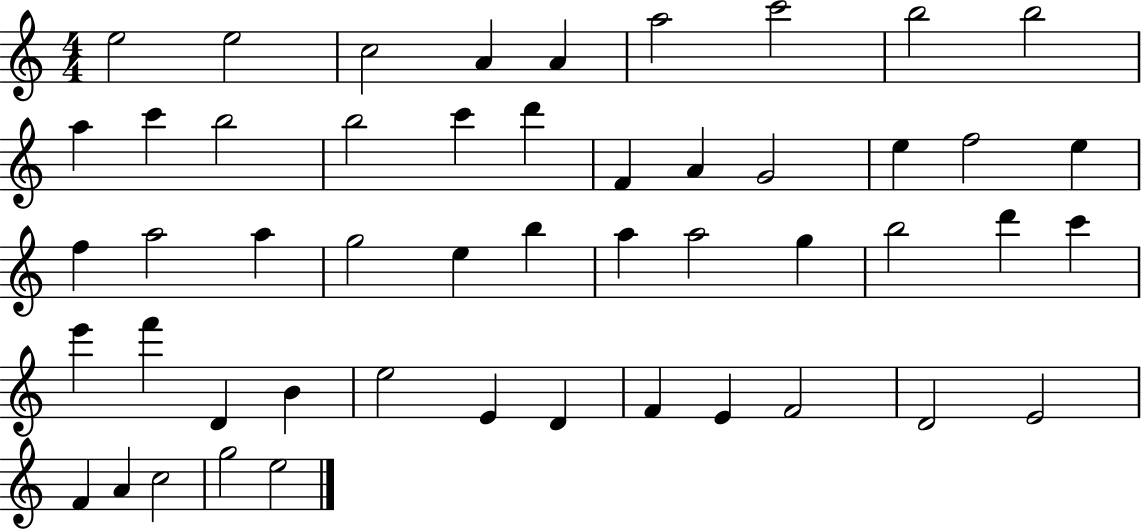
{
  \clef treble
  \numericTimeSignature
  \time 4/4
  \key c \major
  e''2 e''2 | c''2 a'4 a'4 | a''2 c'''2 | b''2 b''2 | \break a''4 c'''4 b''2 | b''2 c'''4 d'''4 | f'4 a'4 g'2 | e''4 f''2 e''4 | \break f''4 a''2 a''4 | g''2 e''4 b''4 | a''4 a''2 g''4 | b''2 d'''4 c'''4 | \break e'''4 f'''4 d'4 b'4 | e''2 e'4 d'4 | f'4 e'4 f'2 | d'2 e'2 | \break f'4 a'4 c''2 | g''2 e''2 | \bar "|."
}